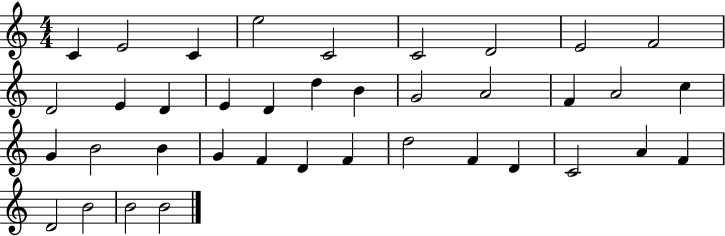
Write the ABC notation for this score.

X:1
T:
M:4/4
L:1/8
K:C
C2 E4 C2 | e4 C4 | C4 D4 | E4 F4 |
D4 E2 D2 | E2 D2 d2 B2 | G4 A4 | F2 A4 c2 |
G2 B4 B2 | G2 F2 D2 F2 | d4 F2 D2 | C4 A2 F2 |
D4 B4 | B4 B4 |]